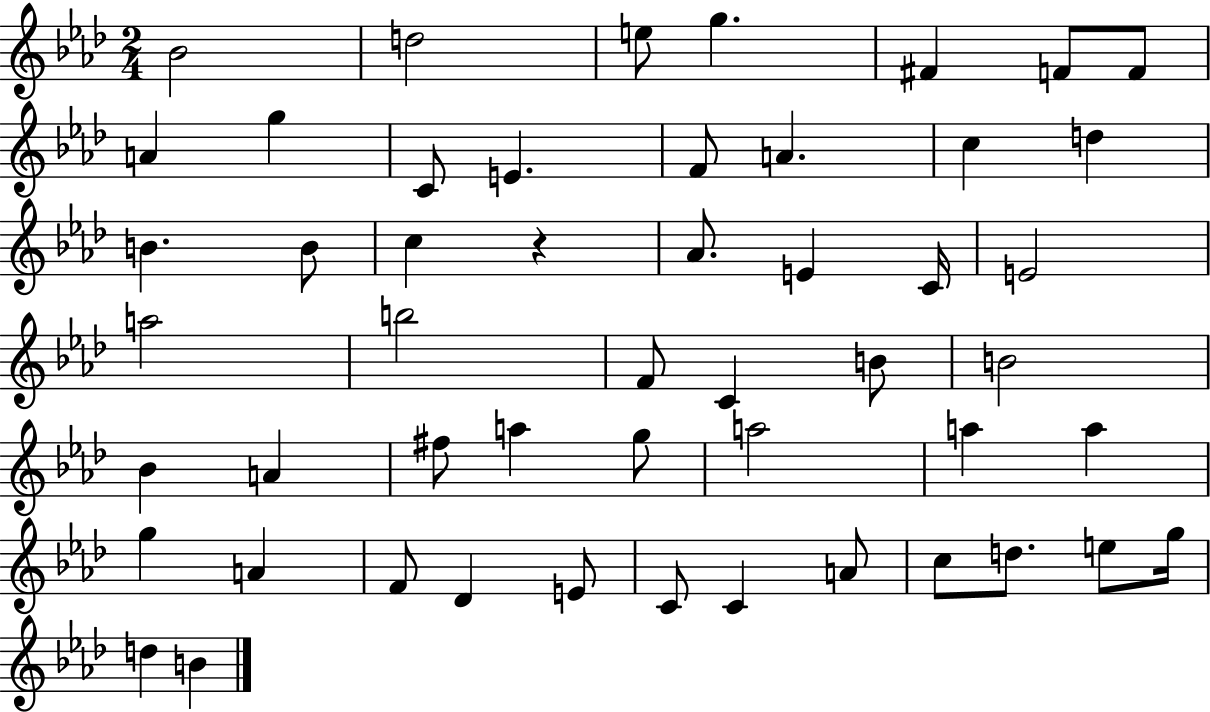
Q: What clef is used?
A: treble